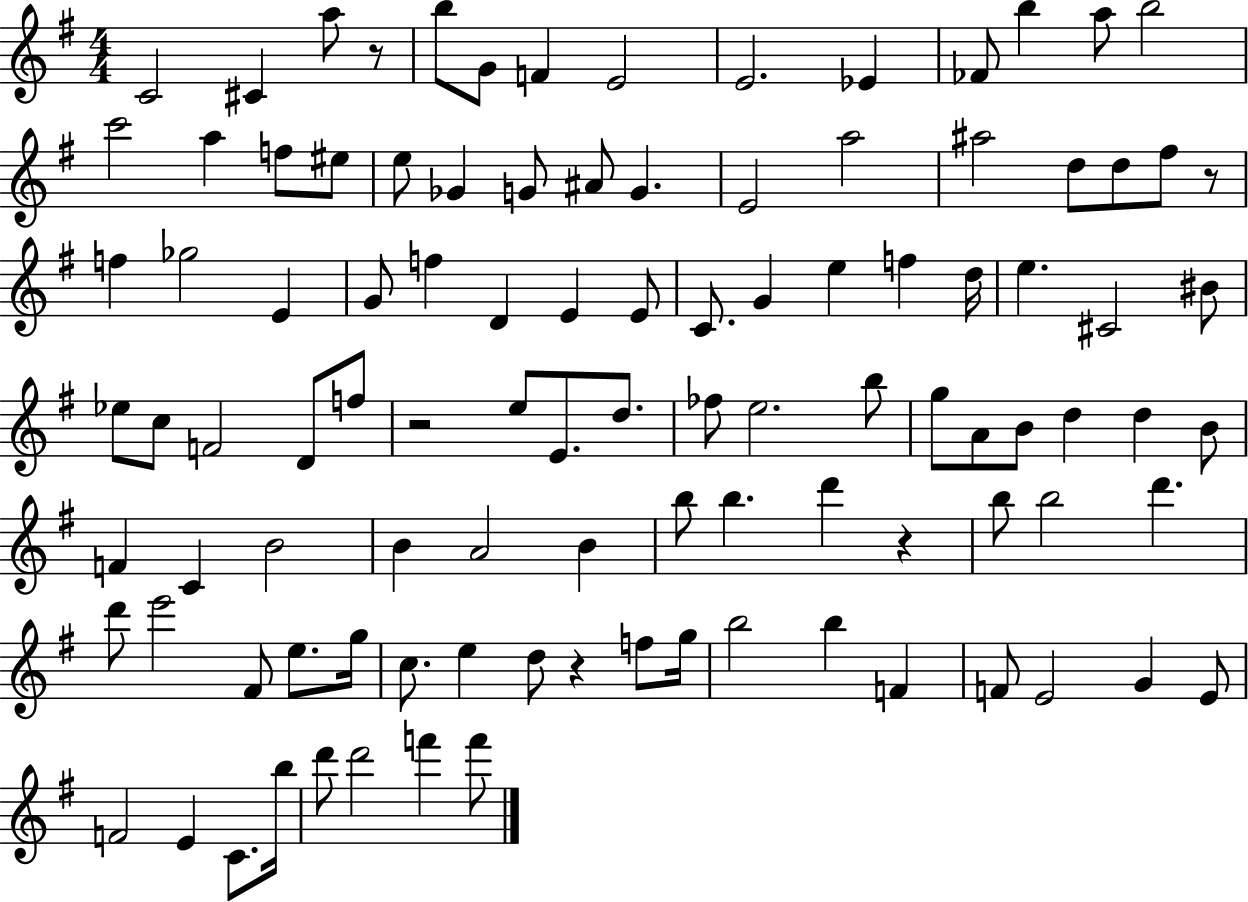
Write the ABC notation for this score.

X:1
T:
M:4/4
L:1/8
K:G
C4 ^C2 a z | b G =F2 E4 | E6 _E2 | _F b2 a b4 |
c'4 a2 =f ^e | e _G2 =G ^A =G3 | E4 a4 | ^a4 d d f z |
=f2 _g4 E2 | G =f2 D2 E2 E | C3/2 G2 e2 =f2 d/2 | e3 ^C4 ^B |
_e c =F4 D =f | z4 e E3/2 d3/2 | _f e6 b | g A B d2 d2 B |
=F2 C2 B4 | B2 A4 B2 | b b3 d'2 z2 | b b4 d'3 |
d' e'4 F e3/2 g/2 | c3/2 e2 d z2 =f g/2 | b4 b2 =F2 | =F E4 G2 E |
=F4 E2 C3/2 b/2 | d' d'4 =f'2 =f' |]